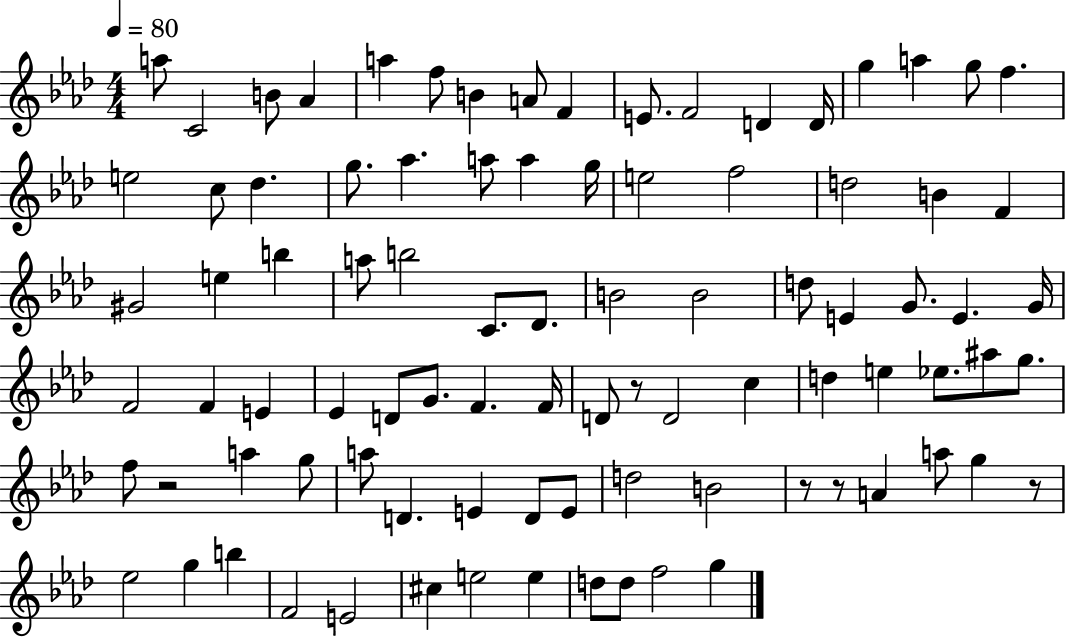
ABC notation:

X:1
T:
M:4/4
L:1/8
Q:1/4=80
K:Ab
=a C4 =B _A2 | =a2 f =B2 =A F2 | =E3/2 F4 =D2 =D/2 | g2 =a2 g f3 |
=e4 c d3 | g3/2 a3 =a =a2 g/2 | =e4 f4 | =d4 =B2 F2 |
^G4 =e2 =b2 | =a =b4 C3/2 D3/2 | =B4 =B4 | =d =E2 G3/2 =E3 G/2 |
F4 F2 =E2 | E2 =D G3/2 F3 F/2 | =D z =D4 c2 | =d2 =e2 _e3/2 ^a g3/2 |
f z4 =a2 g | =a =D3 =E2 =D =E | =d4 =B4 | z z =A2 =a g2 z |
e4 g2 =b2 | F4 =E4 | ^c2 =e4 =e2 | =d =d f4 g2 |]